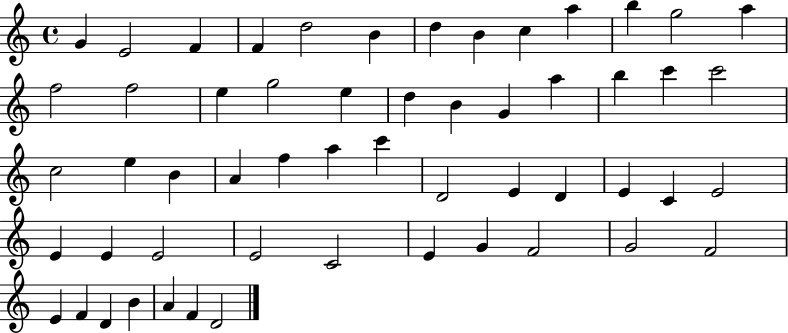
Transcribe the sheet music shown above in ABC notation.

X:1
T:
M:C
L:1/8
K:C
G2 E4 F2 | F2 d4 B2 | d2 B2 c2 a2 | b2 g4 a2 |
f4 f4 | e2 g4 e2 | d2 B2 G2 a2 | b2 c'2 c'4 |
c4 e2 B2 | A2 f2 a2 c'2 | D4 E2 D2 | E2 C2 E4 |
E2 E2 E4 | E4 C4 | E2 G2 F4 | G4 F4 |
E2 F2 D2 B2 | A2 F2 D4 |]